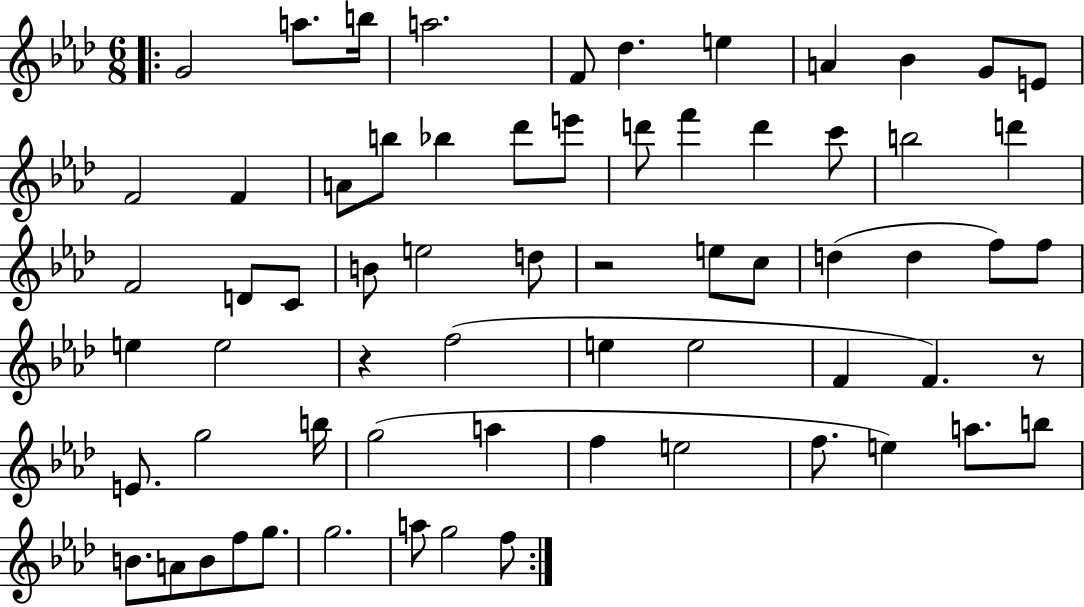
{
  \clef treble
  \numericTimeSignature
  \time 6/8
  \key aes \major
  \repeat volta 2 { \bar ".|:" g'2 a''8. b''16 | a''2. | f'8 des''4. e''4 | a'4 bes'4 g'8 e'8 | \break f'2 f'4 | a'8 b''8 bes''4 des'''8 e'''8 | d'''8 f'''4 d'''4 c'''8 | b''2 d'''4 | \break f'2 d'8 c'8 | b'8 e''2 d''8 | r2 e''8 c''8 | d''4( d''4 f''8) f''8 | \break e''4 e''2 | r4 f''2( | e''4 e''2 | f'4 f'4.) r8 | \break e'8. g''2 b''16 | g''2( a''4 | f''4 e''2 | f''8. e''4) a''8. b''8 | \break b'8. a'8 b'8 f''8 g''8. | g''2. | a''8 g''2 f''8 | }
}